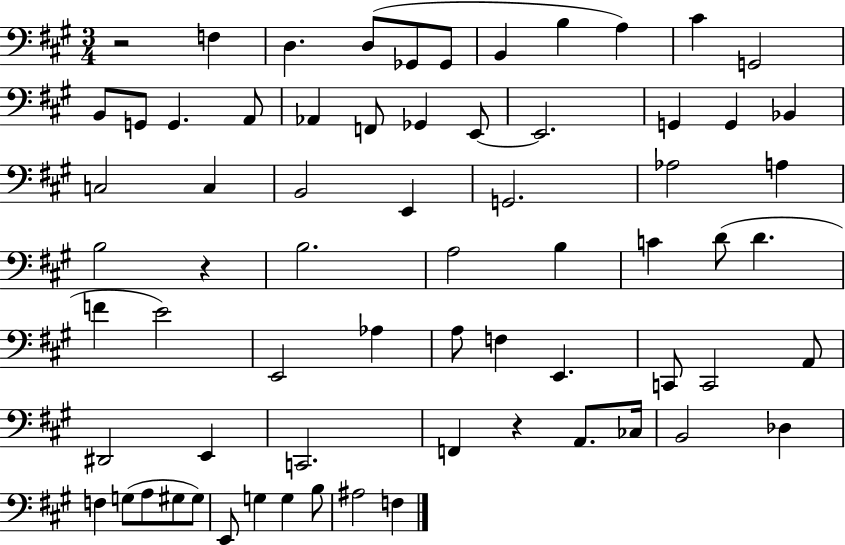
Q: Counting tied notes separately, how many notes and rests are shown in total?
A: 68